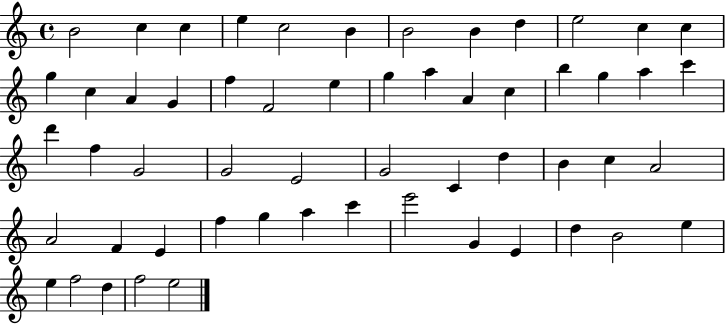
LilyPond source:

{
  \clef treble
  \time 4/4
  \defaultTimeSignature
  \key c \major
  b'2 c''4 c''4 | e''4 c''2 b'4 | b'2 b'4 d''4 | e''2 c''4 c''4 | \break g''4 c''4 a'4 g'4 | f''4 f'2 e''4 | g''4 a''4 a'4 c''4 | b''4 g''4 a''4 c'''4 | \break d'''4 f''4 g'2 | g'2 e'2 | g'2 c'4 d''4 | b'4 c''4 a'2 | \break a'2 f'4 e'4 | f''4 g''4 a''4 c'''4 | e'''2 g'4 e'4 | d''4 b'2 e''4 | \break e''4 f''2 d''4 | f''2 e''2 | \bar "|."
}